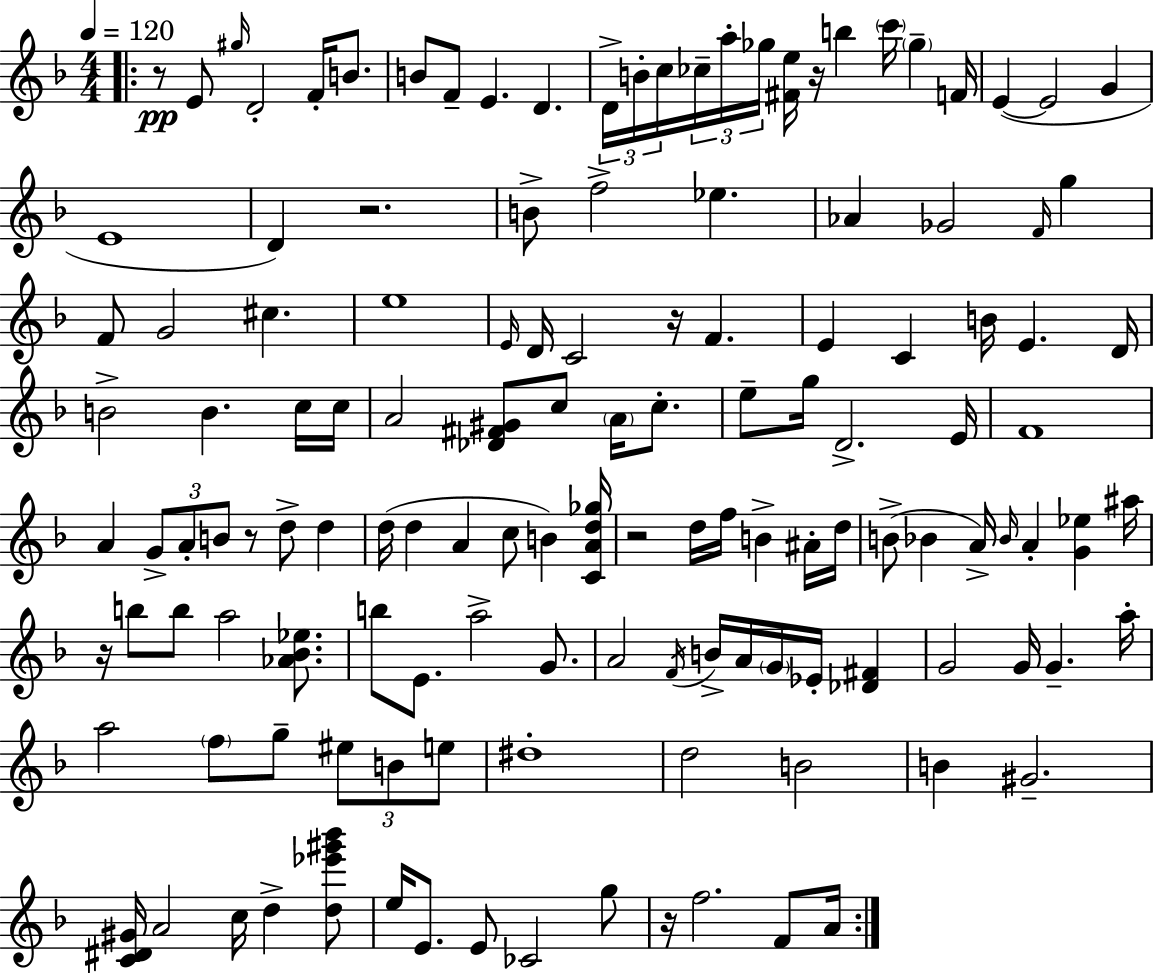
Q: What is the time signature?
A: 4/4